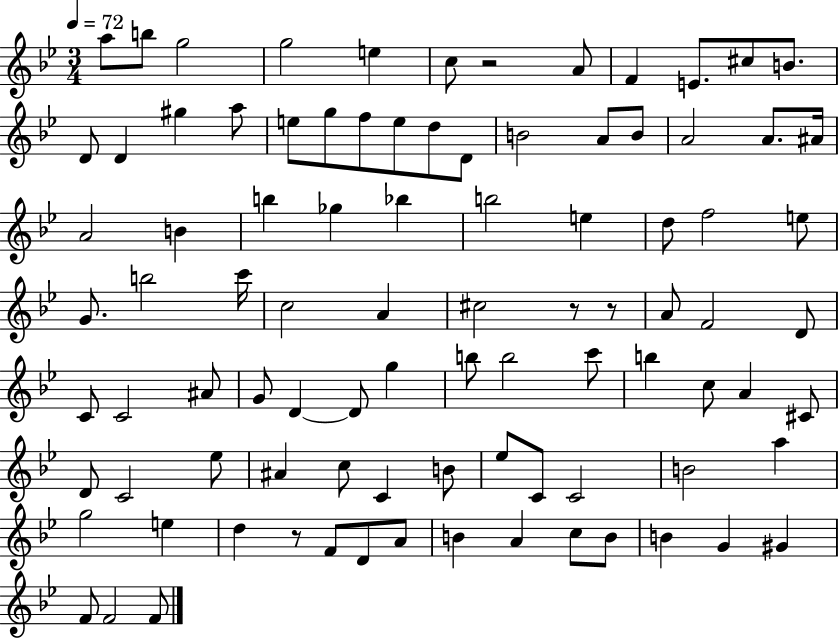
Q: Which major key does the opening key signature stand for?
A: Bb major